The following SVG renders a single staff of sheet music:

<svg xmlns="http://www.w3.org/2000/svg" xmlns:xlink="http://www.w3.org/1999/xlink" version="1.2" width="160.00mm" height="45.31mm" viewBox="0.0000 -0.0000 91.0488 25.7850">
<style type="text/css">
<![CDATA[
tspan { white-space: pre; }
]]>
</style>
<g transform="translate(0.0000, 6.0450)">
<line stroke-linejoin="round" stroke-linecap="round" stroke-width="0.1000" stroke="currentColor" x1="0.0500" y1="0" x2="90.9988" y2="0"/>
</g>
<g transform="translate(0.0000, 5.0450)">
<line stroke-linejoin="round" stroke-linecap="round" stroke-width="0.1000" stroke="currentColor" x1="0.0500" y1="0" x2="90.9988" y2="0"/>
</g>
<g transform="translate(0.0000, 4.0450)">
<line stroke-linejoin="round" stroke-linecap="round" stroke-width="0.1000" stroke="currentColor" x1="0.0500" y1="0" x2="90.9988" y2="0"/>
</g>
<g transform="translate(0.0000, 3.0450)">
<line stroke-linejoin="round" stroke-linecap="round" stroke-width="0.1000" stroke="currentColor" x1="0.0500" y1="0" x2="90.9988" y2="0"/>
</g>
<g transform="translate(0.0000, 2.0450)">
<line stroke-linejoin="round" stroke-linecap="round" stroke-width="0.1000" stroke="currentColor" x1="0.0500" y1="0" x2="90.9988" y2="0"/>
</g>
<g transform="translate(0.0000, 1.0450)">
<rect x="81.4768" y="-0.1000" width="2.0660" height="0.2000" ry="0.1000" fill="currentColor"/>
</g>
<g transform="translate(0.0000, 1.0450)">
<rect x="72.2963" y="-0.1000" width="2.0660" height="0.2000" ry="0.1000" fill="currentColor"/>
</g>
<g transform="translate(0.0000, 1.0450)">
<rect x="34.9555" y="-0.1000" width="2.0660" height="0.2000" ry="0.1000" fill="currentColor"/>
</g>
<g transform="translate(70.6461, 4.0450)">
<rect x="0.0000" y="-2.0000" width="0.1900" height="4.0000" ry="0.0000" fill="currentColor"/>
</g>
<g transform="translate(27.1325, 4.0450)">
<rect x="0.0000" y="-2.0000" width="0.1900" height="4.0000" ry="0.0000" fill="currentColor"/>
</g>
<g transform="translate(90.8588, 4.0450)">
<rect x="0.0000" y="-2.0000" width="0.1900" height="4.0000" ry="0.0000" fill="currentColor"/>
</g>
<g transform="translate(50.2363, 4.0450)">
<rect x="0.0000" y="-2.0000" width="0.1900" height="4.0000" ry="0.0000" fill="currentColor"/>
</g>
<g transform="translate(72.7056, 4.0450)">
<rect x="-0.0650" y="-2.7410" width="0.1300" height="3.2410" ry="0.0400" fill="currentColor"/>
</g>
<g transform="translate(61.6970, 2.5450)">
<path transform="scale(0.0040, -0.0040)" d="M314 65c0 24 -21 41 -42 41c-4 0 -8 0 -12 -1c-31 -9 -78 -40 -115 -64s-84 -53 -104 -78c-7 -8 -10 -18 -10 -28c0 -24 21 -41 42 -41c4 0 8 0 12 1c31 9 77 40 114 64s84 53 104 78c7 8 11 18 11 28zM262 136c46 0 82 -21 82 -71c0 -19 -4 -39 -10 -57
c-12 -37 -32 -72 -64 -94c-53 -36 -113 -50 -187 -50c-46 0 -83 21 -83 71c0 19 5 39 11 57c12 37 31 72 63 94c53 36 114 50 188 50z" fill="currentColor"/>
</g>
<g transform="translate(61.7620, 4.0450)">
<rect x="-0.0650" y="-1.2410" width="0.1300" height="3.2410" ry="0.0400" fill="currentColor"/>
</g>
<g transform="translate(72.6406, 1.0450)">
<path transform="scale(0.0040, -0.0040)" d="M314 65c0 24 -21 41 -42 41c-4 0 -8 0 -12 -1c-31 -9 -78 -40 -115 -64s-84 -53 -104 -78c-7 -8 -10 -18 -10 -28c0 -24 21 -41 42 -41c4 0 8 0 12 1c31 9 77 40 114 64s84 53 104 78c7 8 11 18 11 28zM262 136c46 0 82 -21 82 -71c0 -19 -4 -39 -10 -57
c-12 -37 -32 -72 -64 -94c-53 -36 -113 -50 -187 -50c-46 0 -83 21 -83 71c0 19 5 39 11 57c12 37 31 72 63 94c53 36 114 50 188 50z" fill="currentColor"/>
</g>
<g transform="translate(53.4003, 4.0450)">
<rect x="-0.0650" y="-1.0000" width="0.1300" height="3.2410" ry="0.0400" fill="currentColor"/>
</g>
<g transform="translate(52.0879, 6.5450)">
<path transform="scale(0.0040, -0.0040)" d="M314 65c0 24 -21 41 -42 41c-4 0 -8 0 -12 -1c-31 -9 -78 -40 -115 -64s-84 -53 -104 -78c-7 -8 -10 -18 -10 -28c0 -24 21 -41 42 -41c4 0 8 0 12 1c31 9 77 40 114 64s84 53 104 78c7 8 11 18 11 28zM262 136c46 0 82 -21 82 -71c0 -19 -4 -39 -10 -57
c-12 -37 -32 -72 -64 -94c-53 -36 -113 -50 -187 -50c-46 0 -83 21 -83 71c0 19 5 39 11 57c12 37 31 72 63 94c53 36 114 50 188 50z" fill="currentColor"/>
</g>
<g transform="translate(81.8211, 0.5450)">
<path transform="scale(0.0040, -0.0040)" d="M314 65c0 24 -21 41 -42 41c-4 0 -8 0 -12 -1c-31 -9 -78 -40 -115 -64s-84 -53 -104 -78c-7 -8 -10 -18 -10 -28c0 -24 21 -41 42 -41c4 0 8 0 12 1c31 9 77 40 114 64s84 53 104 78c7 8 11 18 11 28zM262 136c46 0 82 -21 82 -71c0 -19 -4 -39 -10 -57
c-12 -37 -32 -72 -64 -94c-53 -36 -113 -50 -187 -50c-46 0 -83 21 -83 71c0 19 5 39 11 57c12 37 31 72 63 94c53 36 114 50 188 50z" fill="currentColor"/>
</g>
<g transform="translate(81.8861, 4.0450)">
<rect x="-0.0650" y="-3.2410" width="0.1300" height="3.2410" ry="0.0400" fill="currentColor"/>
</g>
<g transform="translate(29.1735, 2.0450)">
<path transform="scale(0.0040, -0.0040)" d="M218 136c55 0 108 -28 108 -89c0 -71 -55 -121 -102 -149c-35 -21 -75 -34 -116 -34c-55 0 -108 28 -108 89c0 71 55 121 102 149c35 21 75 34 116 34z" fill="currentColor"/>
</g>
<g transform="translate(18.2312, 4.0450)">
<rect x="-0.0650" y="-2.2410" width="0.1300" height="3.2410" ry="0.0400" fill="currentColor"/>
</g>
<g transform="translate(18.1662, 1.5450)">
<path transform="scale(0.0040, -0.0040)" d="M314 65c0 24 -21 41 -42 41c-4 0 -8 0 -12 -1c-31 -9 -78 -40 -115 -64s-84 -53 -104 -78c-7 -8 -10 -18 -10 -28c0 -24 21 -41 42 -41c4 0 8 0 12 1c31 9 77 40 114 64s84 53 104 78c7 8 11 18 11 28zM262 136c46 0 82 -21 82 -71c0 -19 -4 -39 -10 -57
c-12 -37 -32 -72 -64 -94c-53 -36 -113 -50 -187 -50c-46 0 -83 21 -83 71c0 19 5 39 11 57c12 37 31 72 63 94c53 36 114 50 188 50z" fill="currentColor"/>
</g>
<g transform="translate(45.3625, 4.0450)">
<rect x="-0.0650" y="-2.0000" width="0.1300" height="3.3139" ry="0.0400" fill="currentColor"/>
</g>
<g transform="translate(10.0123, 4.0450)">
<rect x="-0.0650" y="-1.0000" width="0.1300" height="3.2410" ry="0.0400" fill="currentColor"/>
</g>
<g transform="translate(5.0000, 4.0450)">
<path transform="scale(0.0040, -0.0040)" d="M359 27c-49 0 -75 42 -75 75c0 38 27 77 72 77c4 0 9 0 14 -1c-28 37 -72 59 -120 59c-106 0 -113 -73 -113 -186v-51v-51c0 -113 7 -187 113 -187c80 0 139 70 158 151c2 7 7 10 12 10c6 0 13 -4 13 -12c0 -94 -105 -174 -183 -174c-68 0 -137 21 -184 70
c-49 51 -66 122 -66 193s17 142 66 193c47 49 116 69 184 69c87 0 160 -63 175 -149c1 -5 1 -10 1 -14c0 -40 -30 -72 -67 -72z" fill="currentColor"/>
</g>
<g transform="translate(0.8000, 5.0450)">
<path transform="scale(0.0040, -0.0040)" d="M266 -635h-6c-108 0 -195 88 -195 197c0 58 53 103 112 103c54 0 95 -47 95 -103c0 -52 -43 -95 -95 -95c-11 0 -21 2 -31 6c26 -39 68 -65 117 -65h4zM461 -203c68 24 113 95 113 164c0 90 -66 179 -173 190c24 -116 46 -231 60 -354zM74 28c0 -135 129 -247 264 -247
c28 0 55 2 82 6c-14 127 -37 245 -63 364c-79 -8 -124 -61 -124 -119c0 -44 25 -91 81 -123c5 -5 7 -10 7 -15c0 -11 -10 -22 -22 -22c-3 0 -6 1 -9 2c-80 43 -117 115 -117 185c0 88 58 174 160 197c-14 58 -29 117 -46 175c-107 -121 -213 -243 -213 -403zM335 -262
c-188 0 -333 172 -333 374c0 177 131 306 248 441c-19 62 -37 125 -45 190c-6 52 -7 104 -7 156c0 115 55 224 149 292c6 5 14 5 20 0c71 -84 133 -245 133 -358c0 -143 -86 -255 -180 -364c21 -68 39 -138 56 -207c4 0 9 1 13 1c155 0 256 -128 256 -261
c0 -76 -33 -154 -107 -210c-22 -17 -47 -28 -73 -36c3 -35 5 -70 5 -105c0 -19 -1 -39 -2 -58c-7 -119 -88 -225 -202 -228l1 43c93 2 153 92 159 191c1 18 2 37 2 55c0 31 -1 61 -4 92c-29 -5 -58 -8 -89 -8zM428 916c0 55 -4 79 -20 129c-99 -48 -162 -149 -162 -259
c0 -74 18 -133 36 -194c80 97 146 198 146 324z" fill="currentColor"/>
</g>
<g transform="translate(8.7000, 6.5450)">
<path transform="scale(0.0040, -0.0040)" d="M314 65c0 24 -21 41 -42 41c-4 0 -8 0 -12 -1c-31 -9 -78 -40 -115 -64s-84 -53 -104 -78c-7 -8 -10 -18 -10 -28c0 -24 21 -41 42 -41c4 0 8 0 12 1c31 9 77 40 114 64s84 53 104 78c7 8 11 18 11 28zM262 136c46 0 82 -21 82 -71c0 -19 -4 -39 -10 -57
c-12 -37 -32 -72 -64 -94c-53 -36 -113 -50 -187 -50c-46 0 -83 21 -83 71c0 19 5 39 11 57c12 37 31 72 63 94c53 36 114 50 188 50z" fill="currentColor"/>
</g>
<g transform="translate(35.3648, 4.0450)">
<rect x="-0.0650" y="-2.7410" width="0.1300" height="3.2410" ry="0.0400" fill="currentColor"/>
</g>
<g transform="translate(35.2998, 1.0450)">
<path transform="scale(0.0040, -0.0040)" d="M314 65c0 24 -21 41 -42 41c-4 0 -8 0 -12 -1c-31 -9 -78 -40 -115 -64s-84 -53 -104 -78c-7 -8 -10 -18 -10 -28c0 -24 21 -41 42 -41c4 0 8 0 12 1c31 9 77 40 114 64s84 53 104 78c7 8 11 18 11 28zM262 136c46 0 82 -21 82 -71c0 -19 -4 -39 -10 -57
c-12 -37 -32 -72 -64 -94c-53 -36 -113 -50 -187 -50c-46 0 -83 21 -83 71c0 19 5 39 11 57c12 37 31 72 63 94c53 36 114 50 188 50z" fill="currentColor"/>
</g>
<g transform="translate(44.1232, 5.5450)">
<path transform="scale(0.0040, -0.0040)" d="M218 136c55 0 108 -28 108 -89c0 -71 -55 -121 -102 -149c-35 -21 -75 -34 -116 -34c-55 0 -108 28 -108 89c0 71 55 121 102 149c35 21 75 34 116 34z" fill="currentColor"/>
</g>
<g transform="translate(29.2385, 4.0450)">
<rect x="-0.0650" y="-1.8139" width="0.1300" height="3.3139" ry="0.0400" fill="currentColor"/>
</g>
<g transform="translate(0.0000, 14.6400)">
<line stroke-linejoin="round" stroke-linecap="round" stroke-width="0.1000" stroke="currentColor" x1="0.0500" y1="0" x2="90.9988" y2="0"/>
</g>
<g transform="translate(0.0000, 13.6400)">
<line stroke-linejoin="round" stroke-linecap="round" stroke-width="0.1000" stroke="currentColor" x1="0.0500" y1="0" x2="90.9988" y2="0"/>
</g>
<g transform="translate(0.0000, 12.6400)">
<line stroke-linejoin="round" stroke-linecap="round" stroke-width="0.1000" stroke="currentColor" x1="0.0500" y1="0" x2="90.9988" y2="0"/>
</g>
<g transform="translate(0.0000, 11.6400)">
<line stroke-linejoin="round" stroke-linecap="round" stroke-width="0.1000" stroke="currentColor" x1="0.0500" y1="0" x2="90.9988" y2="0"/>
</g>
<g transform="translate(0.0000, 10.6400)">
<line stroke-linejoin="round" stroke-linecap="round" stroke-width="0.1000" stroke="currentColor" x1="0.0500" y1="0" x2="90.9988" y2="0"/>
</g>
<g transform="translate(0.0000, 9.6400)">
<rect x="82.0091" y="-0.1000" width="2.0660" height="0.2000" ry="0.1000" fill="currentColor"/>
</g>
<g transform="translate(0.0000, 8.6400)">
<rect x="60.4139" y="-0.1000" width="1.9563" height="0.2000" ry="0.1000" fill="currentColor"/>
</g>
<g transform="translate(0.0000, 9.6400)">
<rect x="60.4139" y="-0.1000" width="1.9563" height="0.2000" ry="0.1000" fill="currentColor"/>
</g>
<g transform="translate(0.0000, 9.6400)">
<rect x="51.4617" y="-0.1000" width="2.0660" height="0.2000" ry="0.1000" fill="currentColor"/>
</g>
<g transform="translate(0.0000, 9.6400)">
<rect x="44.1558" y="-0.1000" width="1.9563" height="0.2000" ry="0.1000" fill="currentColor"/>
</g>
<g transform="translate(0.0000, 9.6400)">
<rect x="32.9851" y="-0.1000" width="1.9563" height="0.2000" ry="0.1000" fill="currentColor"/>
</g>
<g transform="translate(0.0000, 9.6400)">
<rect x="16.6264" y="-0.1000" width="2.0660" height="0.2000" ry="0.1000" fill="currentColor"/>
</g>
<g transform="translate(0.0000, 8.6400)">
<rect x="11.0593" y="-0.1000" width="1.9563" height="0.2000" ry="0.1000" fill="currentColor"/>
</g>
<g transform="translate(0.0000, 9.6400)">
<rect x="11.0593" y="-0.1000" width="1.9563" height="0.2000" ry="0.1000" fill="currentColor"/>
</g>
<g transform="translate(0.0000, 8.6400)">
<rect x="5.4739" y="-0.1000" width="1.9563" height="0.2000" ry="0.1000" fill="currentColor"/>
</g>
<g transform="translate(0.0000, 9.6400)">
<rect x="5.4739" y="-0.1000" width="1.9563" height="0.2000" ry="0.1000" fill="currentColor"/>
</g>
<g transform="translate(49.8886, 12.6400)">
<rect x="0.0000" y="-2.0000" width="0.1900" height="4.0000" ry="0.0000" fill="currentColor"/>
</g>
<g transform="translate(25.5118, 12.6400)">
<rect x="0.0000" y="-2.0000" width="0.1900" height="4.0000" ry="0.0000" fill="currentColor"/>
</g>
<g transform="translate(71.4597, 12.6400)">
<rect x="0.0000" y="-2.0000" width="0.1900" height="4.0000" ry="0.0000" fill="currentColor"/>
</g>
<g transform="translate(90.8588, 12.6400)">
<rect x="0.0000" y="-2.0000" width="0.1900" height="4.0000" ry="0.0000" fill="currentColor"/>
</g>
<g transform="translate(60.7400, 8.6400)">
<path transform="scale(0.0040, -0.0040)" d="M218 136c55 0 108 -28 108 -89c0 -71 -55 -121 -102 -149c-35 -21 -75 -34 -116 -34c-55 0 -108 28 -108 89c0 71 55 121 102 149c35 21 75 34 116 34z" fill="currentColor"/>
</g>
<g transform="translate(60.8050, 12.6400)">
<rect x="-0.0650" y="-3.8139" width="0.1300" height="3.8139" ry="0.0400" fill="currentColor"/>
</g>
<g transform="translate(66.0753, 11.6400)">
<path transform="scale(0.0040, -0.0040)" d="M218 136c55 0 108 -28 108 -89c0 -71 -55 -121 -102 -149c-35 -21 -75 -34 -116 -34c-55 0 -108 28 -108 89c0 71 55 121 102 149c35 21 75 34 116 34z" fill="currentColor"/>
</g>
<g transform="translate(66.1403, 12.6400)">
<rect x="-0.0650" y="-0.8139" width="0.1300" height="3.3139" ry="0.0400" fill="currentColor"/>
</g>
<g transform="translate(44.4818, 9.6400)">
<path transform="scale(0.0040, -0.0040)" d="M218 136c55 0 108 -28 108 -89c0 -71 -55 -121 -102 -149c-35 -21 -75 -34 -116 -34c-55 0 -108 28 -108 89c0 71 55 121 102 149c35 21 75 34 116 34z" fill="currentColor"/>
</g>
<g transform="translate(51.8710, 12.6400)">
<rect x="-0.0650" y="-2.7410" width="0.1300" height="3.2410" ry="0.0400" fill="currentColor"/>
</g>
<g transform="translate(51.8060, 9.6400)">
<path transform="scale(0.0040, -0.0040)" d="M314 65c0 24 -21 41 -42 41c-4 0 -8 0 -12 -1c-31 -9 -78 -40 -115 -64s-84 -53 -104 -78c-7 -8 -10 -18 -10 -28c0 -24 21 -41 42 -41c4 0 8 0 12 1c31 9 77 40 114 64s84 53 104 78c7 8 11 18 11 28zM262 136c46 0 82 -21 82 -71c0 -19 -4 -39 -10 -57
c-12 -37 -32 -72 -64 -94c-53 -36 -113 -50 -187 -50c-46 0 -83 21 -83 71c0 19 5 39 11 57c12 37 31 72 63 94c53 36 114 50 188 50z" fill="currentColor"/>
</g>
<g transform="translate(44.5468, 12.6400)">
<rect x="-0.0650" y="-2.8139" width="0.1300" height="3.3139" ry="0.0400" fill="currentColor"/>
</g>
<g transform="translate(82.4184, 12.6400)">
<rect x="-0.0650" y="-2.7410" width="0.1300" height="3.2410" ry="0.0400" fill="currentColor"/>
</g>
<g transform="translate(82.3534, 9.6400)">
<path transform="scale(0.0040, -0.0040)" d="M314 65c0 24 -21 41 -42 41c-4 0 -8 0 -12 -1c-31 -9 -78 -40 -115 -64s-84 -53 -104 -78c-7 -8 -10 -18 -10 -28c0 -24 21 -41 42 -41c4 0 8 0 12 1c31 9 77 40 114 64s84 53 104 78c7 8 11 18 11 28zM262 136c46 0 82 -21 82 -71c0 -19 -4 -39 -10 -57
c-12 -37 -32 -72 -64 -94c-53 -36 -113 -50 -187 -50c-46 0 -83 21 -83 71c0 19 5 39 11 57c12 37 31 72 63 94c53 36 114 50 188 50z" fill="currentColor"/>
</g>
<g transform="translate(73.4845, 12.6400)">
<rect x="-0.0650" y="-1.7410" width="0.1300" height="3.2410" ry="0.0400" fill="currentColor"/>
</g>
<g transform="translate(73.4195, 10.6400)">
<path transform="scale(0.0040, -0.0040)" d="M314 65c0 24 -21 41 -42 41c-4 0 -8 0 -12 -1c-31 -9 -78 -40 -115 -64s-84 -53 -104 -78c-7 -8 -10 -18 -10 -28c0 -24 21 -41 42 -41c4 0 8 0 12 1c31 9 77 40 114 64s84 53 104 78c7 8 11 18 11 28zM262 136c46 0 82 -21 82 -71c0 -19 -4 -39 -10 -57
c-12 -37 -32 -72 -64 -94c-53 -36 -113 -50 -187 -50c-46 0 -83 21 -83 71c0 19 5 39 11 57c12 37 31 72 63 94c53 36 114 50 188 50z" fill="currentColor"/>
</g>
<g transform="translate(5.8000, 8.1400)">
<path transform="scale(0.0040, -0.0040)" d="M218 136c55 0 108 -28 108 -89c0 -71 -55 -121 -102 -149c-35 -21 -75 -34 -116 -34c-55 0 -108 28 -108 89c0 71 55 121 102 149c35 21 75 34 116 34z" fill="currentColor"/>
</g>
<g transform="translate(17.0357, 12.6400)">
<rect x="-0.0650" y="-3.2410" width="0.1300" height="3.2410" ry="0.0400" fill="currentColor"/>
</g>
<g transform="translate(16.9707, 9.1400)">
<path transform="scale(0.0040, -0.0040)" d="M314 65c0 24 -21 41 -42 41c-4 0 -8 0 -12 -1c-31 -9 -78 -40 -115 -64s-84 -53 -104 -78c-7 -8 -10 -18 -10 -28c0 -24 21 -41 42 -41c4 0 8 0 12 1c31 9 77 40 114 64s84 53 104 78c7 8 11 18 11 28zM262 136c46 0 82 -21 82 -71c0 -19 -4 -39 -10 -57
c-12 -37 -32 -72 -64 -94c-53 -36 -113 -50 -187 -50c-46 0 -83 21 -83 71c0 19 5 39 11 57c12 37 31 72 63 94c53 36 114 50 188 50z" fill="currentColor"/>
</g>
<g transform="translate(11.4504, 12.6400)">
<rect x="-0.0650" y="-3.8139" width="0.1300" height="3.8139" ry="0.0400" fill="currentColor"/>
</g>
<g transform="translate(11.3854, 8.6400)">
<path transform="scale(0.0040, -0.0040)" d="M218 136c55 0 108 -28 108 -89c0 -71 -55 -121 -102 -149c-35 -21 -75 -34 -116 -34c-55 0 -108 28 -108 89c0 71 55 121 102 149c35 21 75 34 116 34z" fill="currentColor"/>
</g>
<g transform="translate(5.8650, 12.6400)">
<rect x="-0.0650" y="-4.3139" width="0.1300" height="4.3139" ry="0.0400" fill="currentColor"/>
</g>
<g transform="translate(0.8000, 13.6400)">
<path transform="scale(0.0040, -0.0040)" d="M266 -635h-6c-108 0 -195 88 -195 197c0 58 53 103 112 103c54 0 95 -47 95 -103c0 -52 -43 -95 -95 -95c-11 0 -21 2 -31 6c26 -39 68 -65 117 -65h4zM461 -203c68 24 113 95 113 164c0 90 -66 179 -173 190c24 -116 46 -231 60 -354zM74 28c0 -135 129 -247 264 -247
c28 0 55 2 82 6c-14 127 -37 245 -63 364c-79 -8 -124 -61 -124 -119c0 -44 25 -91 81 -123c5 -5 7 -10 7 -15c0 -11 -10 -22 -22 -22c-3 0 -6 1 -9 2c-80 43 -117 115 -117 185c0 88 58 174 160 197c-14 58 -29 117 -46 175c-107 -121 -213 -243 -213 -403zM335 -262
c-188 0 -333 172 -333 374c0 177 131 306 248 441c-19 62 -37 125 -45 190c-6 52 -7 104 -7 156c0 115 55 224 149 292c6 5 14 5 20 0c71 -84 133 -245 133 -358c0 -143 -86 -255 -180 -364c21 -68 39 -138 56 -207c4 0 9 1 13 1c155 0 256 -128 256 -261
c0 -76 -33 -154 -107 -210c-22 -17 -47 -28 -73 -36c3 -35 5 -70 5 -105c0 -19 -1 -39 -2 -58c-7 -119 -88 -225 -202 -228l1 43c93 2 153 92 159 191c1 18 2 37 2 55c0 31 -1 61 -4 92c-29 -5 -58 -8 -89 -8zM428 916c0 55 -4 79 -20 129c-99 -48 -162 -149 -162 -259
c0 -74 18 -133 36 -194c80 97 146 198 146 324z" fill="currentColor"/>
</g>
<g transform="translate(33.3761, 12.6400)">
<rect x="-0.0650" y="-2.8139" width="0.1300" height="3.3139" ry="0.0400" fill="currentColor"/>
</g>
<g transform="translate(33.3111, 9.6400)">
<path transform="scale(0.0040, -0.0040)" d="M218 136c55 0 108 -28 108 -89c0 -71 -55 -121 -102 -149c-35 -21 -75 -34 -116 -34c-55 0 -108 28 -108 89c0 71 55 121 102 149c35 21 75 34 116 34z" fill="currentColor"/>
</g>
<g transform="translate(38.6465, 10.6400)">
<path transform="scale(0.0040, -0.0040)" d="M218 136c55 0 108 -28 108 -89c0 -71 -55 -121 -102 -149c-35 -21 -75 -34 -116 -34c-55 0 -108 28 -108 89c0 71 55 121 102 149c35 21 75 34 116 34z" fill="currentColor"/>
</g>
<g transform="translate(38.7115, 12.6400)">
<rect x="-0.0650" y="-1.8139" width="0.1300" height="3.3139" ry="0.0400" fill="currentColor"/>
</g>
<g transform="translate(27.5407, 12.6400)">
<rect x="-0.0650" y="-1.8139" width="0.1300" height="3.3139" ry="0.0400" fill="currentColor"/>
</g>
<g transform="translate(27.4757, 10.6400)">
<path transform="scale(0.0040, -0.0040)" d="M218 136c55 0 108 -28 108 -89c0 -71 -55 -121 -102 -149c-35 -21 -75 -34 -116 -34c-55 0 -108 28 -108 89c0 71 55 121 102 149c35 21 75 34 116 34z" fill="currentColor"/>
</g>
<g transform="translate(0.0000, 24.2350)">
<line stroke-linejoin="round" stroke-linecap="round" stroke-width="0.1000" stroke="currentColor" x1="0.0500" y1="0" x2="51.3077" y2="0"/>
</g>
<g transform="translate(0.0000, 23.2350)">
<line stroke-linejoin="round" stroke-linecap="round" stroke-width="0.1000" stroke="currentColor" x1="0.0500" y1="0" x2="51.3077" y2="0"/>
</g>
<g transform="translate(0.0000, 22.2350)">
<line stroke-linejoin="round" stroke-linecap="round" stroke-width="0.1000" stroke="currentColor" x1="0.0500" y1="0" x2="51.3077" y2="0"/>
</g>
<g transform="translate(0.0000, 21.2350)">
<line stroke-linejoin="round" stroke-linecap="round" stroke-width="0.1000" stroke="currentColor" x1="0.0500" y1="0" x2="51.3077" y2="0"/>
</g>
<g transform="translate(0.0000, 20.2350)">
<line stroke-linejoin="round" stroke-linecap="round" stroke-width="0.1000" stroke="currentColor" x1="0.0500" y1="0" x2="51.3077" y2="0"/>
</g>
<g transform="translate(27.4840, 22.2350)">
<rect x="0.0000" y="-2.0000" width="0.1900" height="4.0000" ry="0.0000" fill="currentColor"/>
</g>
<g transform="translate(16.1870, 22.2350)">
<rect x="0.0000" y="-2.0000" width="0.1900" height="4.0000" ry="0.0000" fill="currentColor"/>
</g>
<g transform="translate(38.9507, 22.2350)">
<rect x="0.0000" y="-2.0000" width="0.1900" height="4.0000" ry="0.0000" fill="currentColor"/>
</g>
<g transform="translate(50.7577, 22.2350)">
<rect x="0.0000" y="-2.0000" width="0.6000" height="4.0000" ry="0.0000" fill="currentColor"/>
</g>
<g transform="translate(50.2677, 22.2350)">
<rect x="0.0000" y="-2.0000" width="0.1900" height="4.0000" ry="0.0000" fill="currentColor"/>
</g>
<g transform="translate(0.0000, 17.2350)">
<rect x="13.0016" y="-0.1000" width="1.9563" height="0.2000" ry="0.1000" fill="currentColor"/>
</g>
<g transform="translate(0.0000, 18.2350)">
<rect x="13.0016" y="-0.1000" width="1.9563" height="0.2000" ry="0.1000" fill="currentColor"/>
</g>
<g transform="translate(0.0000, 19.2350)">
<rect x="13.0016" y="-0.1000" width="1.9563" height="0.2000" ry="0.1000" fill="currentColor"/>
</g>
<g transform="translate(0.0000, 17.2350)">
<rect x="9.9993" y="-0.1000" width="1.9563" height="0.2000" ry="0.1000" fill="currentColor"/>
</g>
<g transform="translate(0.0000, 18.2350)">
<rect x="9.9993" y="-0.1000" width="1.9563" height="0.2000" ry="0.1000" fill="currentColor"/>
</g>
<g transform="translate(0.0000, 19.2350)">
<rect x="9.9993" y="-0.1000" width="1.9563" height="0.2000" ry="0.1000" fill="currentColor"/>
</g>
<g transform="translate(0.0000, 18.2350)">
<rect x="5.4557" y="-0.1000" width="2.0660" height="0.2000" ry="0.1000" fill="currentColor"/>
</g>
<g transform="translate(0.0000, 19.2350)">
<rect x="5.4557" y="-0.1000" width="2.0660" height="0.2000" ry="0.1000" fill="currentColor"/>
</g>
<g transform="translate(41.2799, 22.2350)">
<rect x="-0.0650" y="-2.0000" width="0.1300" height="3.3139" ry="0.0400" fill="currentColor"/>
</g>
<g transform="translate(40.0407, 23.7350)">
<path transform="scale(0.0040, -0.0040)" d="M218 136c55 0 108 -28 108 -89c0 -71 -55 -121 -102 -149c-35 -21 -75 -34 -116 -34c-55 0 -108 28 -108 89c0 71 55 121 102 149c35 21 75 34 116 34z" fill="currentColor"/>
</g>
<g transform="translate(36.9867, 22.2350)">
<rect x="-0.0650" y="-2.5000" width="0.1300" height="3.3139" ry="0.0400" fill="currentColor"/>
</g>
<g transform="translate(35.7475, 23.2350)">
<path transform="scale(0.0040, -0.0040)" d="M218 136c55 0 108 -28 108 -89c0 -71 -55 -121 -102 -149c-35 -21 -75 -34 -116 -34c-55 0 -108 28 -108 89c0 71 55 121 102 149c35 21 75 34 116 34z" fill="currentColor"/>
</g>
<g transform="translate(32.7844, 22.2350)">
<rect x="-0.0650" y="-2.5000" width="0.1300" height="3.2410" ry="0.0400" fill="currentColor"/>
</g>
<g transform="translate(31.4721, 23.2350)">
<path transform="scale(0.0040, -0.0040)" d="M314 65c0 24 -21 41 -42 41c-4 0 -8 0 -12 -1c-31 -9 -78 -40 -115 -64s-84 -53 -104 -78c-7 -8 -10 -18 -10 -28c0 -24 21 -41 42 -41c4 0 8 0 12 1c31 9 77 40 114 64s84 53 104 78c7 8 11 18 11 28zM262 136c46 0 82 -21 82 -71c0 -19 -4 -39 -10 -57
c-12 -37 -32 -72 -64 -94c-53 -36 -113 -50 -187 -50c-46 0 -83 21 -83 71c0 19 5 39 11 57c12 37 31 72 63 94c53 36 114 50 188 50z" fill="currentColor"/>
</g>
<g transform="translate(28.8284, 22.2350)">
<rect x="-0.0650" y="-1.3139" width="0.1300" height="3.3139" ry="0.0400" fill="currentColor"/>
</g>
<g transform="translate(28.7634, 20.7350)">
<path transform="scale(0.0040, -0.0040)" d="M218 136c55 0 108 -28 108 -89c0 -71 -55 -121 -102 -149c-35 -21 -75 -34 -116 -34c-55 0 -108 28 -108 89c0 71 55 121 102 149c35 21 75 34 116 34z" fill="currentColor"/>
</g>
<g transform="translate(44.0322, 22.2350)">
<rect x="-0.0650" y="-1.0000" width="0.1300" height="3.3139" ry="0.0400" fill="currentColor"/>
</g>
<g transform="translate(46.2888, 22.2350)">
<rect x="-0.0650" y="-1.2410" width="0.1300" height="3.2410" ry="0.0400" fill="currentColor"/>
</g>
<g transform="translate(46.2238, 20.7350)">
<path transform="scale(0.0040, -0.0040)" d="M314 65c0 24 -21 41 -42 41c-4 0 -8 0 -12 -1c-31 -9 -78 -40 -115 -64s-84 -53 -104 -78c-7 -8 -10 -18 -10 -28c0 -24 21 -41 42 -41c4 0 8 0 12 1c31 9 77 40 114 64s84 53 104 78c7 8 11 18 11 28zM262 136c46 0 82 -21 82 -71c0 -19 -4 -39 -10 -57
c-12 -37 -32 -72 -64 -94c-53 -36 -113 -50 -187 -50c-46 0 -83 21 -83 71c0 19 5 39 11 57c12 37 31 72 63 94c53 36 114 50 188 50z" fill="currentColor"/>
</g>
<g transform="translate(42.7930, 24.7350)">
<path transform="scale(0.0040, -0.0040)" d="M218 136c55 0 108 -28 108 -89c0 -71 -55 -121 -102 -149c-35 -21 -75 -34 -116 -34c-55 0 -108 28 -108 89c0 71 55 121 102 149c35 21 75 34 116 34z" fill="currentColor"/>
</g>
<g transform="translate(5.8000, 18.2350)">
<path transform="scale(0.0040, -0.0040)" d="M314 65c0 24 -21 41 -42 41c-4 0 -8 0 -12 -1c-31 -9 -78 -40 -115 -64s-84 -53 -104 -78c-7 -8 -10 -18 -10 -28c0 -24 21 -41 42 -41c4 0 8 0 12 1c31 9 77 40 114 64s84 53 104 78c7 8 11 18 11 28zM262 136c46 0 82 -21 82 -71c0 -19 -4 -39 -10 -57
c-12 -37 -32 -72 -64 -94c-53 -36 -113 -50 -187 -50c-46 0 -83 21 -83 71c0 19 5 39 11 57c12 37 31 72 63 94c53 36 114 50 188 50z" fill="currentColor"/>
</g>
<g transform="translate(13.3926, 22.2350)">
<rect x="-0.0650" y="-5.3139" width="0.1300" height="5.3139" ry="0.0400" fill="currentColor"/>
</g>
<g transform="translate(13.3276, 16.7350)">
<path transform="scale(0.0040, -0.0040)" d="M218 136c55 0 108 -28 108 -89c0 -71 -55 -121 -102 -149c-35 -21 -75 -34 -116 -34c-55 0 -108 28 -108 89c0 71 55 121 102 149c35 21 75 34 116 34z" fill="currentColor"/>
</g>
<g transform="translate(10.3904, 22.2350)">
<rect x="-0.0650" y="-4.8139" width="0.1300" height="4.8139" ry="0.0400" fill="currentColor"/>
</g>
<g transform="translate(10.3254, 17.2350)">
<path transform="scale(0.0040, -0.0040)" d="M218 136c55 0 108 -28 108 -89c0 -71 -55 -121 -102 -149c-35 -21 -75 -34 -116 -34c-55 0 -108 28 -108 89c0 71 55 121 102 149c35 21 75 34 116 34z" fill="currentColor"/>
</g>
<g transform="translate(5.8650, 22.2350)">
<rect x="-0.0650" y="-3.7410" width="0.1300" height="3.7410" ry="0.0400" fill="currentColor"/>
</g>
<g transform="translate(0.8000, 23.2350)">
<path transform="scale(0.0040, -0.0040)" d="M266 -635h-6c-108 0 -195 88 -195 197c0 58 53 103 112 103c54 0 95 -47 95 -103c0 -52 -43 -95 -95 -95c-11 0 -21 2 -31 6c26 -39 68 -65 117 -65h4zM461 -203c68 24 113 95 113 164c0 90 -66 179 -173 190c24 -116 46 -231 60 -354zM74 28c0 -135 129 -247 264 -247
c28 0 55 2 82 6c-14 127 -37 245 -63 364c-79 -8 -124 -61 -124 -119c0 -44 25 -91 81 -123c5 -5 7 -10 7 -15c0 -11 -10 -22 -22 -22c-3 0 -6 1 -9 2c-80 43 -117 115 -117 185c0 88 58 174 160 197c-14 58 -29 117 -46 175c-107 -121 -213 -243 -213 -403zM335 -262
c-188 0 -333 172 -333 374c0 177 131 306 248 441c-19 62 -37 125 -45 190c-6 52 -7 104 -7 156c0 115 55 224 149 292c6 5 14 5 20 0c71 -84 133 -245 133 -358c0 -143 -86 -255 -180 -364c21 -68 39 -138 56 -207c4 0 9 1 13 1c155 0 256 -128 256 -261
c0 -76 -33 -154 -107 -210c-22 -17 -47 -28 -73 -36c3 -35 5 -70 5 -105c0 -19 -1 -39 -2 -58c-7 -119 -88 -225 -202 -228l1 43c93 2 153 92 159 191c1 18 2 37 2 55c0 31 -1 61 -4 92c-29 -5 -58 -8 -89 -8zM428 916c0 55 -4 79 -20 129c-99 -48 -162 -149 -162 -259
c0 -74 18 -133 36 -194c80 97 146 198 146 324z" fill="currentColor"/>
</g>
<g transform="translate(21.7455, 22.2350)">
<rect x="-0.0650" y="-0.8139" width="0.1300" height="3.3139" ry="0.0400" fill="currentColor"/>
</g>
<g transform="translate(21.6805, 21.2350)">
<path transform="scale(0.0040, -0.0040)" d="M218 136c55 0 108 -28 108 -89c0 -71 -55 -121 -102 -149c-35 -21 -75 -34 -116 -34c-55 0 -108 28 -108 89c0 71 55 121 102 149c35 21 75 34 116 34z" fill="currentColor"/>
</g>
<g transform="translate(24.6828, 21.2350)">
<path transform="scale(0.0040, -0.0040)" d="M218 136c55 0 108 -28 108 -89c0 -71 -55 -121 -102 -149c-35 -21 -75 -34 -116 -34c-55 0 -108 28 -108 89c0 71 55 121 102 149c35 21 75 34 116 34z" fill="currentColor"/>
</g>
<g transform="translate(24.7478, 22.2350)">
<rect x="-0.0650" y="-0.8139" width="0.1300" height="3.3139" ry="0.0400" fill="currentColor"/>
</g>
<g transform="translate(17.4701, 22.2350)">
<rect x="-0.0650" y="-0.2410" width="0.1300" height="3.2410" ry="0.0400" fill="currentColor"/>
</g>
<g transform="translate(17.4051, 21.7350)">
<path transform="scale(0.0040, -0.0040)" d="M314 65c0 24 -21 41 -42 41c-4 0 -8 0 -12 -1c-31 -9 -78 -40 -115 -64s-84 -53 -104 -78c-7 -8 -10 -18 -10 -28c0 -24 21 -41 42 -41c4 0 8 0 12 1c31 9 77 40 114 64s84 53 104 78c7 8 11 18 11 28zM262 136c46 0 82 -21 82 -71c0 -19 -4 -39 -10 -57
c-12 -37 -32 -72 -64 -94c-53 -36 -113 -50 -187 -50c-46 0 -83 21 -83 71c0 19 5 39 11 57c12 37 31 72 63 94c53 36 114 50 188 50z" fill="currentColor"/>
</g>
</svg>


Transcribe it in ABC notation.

X:1
T:
M:C
L:1/8
K:C
D4 g4 | f2 a4 F2 | D4 e4 | a4 b4 |
d'2 c'2 b4 | f2 a2 f2 a2 | a4 c'2 d2 | f4 a4 |
c'4 e'2 f'2 | c4 d2 d2 | e2 G4 G2 | F2 D2 e4 |]